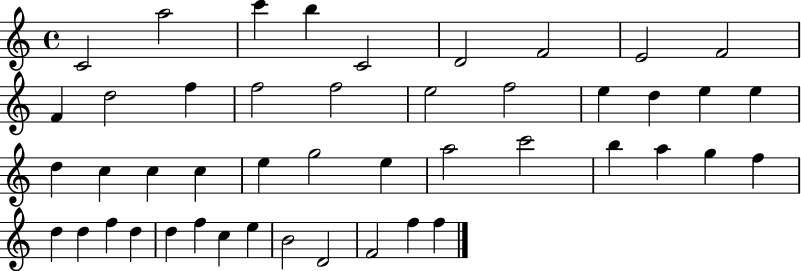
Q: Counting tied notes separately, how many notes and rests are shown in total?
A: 46